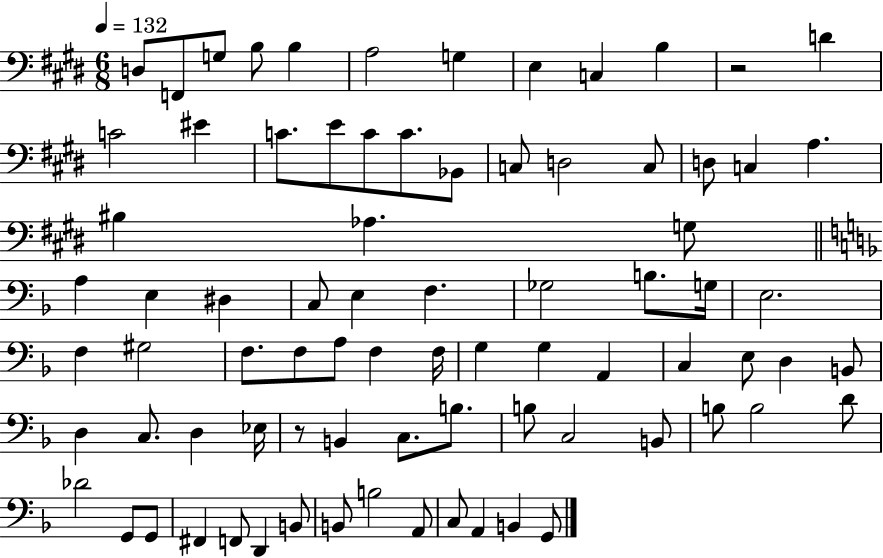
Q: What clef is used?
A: bass